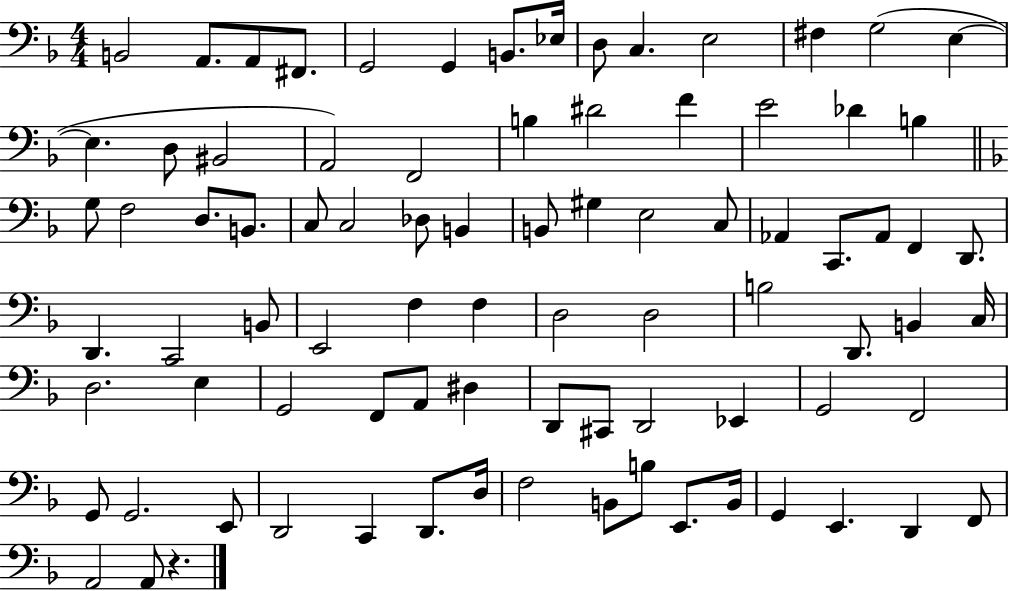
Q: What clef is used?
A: bass